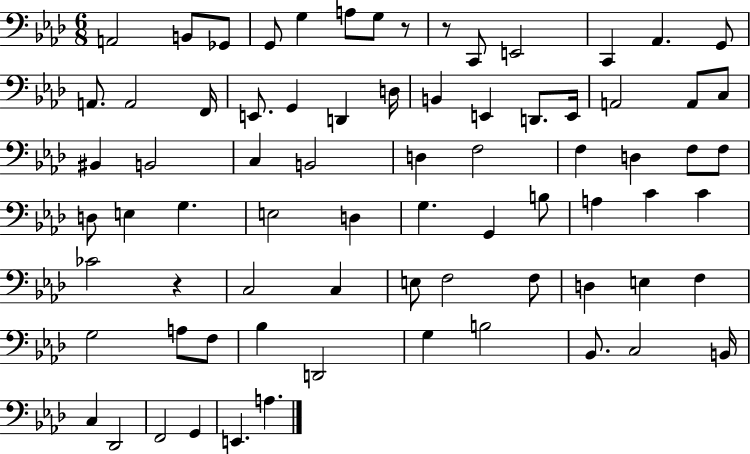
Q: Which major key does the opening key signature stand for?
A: Ab major